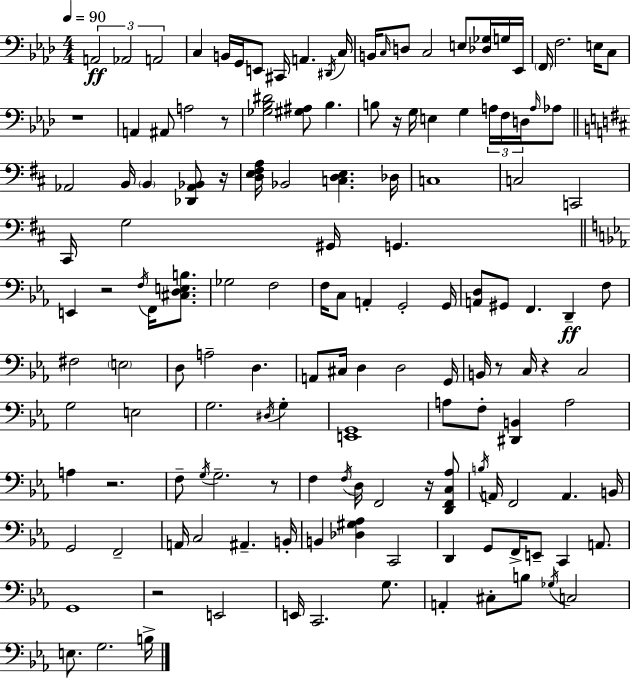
{
  \clef bass
  \numericTimeSignature
  \time 4/4
  \key f \minor
  \tempo 4 = 90
  \tuplet 3/2 { a,2\ff aes,2 a,2 } | c4 b,16 g,16 e,8 cis,16 a,4. \acciaccatura { dis,16 } c16 | b,16 \grace { c16 } d8 c2 e8 <des ges>16 g16 ees,16 | \parenthesize f,16 f2. e16 c8 | \break r1 | a,4 ais,8 a2 r8 | <ges bes dis'>2 <gis ais>8 bes4. | b8 r16 g16 e4 g4 \tuplet 3/2 { a16 f16 d16 } \grace { a16 } aes8 | \break \bar "||" \break \key b \minor aes,2 b,16 \parenthesize b,4 <des, aes, bes,>8 r16 | <d e fis a>16 bes,2 <c d e>4. des16 | c1 | c2 c,2 | \break cis,16 g2 gis,16 g,4. | \bar "||" \break \key ees \major e,4 r2 \acciaccatura { f16 } f,16 <cis d e b>8. | ges2 f2 | f16 c8 a,4-. g,2-. g,16 | <a, d>8 gis,8 f,4. d,4--\ff f8 | \break fis2 \parenthesize e2 | d8 a2-- d4. | a,8 cis16 d4 d2 g,16 | b,16 r8 c16 r4 c2 | \break g2 e2 | g2. \acciaccatura { dis16 } g4-. | <e, g,>1 | a8 f8-. <dis, b,>4 a2 | \break a4 r2. | f8-- \acciaccatura { g16 } g2.-- r8 | f4 \acciaccatura { f16 } d16 f,2 r16 <d, f, c aes>8 | \acciaccatura { b16 } a,16 f,2 a,4. b,16 | \break g,2 f,2-- | a,16 c2 ais,4.-- b,16-. | b,4 <des gis aes>4 c,2 | d,4 g,8 f,16-> e,8-- c,4 a,8. | \break g,1 | r2 e,2 | e,16 c,2. g8. | a,4-. cis8-. b8 \acciaccatura { ges16 } c2 | \break e8. g2. b16-> | \bar "|."
}